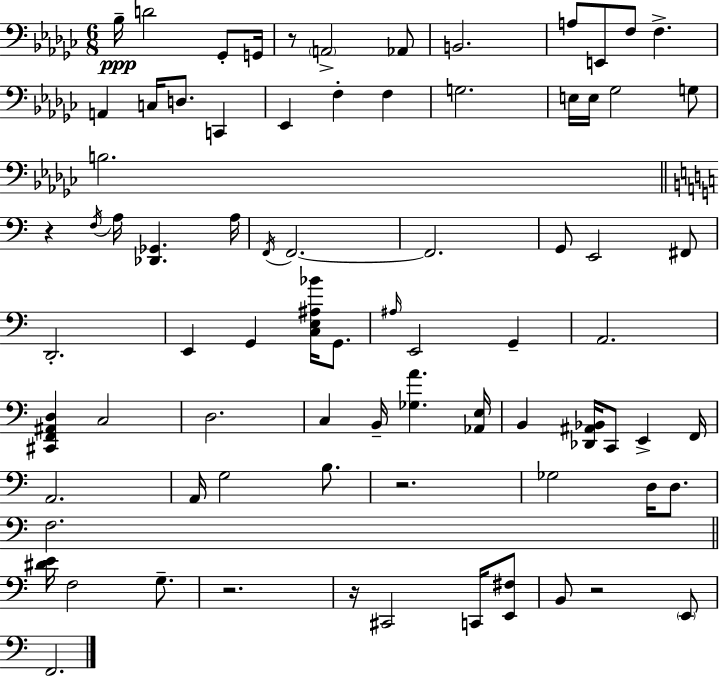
{
  \clef bass
  \numericTimeSignature
  \time 6/8
  \key ees \minor
  bes16--\ppp d'2 ges,8-. g,16 | r8 \parenthesize a,2-> aes,8 | b,2. | a8 e,8 f8 f4.-> | \break a,4 c16 d8. c,4 | ees,4 f4-. f4 | g2. | e16 e16 ges2 g8 | \break b2. | \bar "||" \break \key a \minor r4 \acciaccatura { f16 } a16 <des, ges,>4. a16 | \acciaccatura { f,16 } f,2.~ | f,2. | g,8 e,2 fis,8 | \break d,2.-. | e,4 g,4 <c e ais bes'>16 g,8. | \grace { ais16 } e,2 g,4-- | a,2. | \break <cis, f, ais, d>4 c2 | d2. | c4 b,16-- <ges a'>4. <aes, e>16 | b,4 <des, ais, bes,>16 c,8 e,4-> f,16 | \break a,2. | a,16 g2 b8. | r2. | ges2 d16 d8. | \break f2. | \bar "||" \break \key c \major <dis' e'>16 f2 g8.-- | r2. | r16 cis,2 c,16 <e, fis>8 | b,8 r2 \parenthesize e,8 | \break f,2. | \bar "|."
}